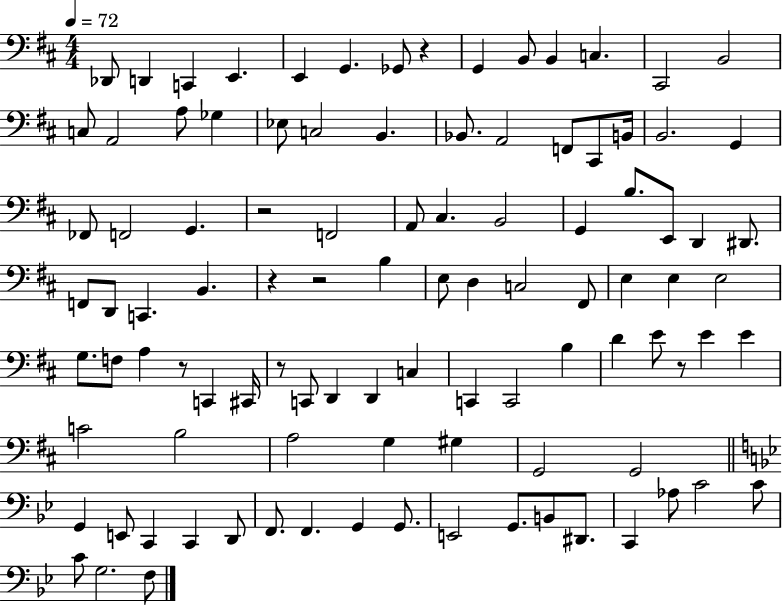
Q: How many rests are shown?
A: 7